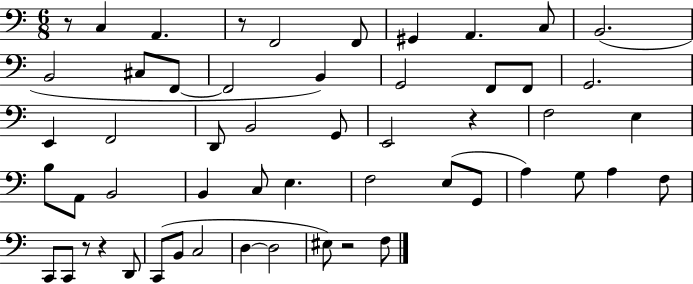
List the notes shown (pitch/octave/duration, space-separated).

R/e C3/q A2/q. R/e F2/h F2/e G#2/q A2/q. C3/e B2/h. B2/h C#3/e F2/e F2/h B2/q G2/h F2/e F2/e G2/h. E2/q F2/h D2/e B2/h G2/e E2/h R/q F3/h E3/q B3/e A2/e B2/h B2/q C3/e E3/q. F3/h E3/e G2/e A3/q G3/e A3/q F3/e C2/e C2/e R/e R/q D2/e C2/e B2/e C3/h D3/q D3/h E#3/e R/h F3/e